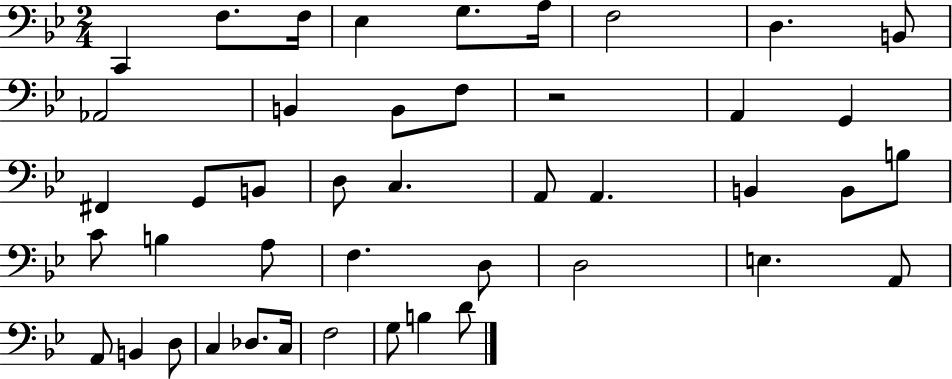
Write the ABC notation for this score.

X:1
T:
M:2/4
L:1/8
K:Bb clef=bass
C,,2 F,3/2 F,/2 | E,2 G,3/2 A,/2 | F,4 | D,3 =B,, |
_A,,4 | =B,,2 =B,, F, | z4 | A,,2 G,,2 |
^F,,2 G,, =B,, | D, C,3 | A,, A,,3 | =B,,2 =B,, =B, |
C =B,2 A, | F,3 D, | D,4 | =E,3 A,, |
A,, =B,,2 D, | C,2 _D,3/2 C,/2 | F,4 | G, =B,2 D |]